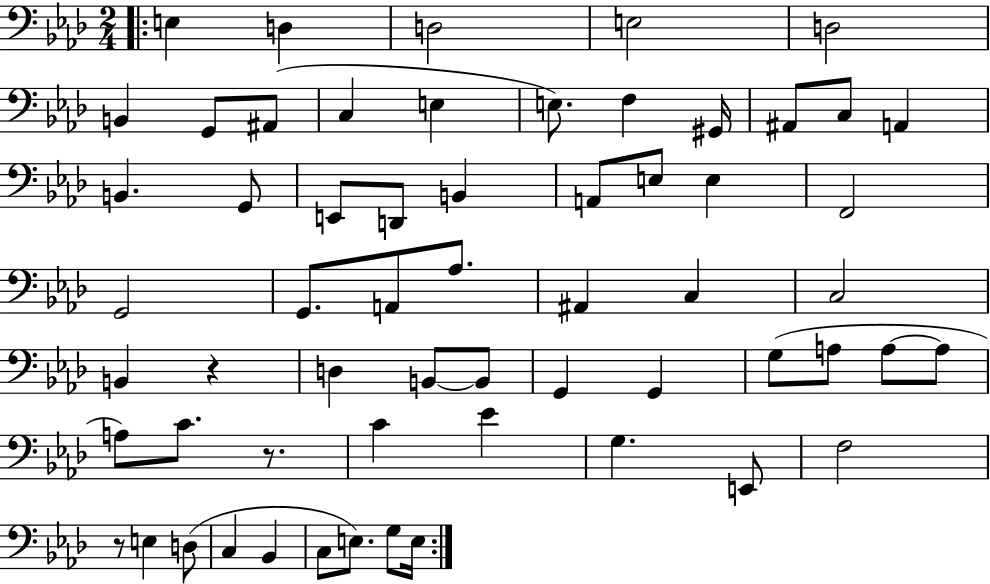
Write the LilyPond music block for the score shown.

{
  \clef bass
  \numericTimeSignature
  \time 2/4
  \key aes \major
  \repeat volta 2 { \bar ".|:" e4 d4 | d2 | e2 | d2 | \break b,4 g,8 ais,8( | c4 e4 | e8.) f4 gis,16 | ais,8 c8 a,4 | \break b,4. g,8 | e,8 d,8 b,4 | a,8 e8 e4 | f,2 | \break g,2 | g,8. a,8 aes8. | ais,4 c4 | c2 | \break b,4 r4 | d4 b,8~ b,8 | g,4 g,4 | g8( a8 a8~ a8 | \break a8) c'8. r8. | c'4 ees'4 | g4. e,8 | f2 | \break r8 e4 d8( | c4 bes,4 | c8 e8.) g8 e16 | }
}